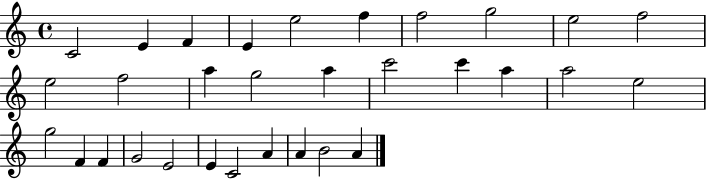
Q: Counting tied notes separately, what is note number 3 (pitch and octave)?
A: F4